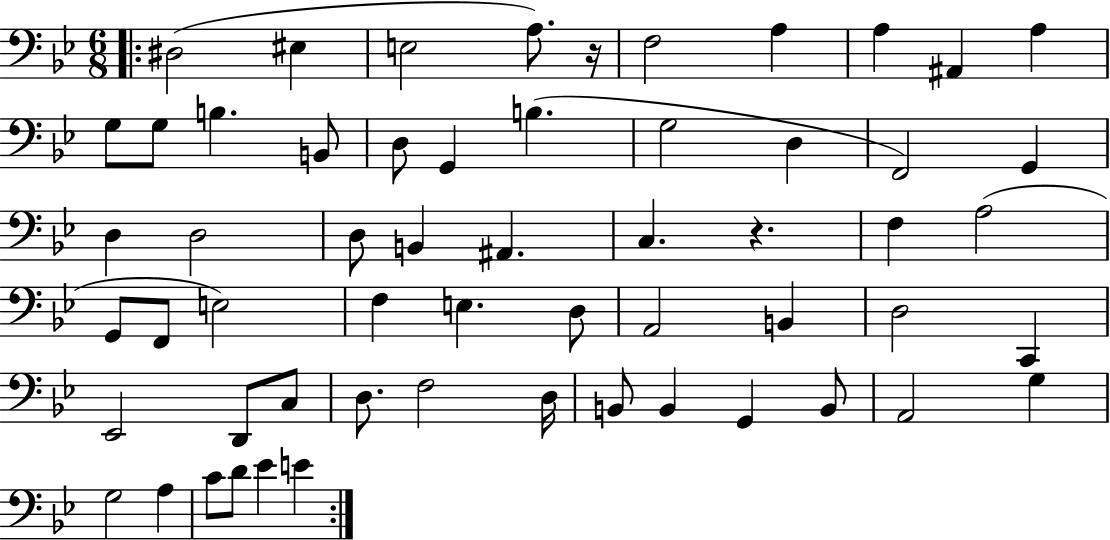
{
  \clef bass
  \numericTimeSignature
  \time 6/8
  \key bes \major
  \repeat volta 2 { \bar ".|:" dis2( eis4 | e2 a8.) r16 | f2 a4 | a4 ais,4 a4 | \break g8 g8 b4. b,8 | d8 g,4 b4.( | g2 d4 | f,2) g,4 | \break d4 d2 | d8 b,4 ais,4. | c4. r4. | f4 a2( | \break g,8 f,8 e2) | f4 e4. d8 | a,2 b,4 | d2 c,4 | \break ees,2 d,8 c8 | d8. f2 d16 | b,8 b,4 g,4 b,8 | a,2 g4 | \break g2 a4 | c'8 d'8 ees'4 e'4 | }
}